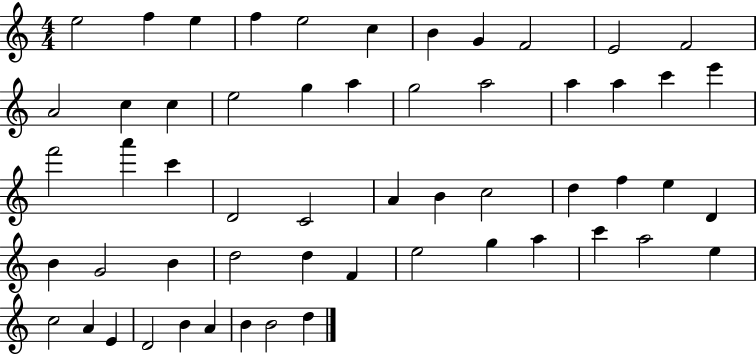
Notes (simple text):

E5/h F5/q E5/q F5/q E5/h C5/q B4/q G4/q F4/h E4/h F4/h A4/h C5/q C5/q E5/h G5/q A5/q G5/h A5/h A5/q A5/q C6/q E6/q F6/h A6/q C6/q D4/h C4/h A4/q B4/q C5/h D5/q F5/q E5/q D4/q B4/q G4/h B4/q D5/h D5/q F4/q E5/h G5/q A5/q C6/q A5/h E5/q C5/h A4/q E4/q D4/h B4/q A4/q B4/q B4/h D5/q